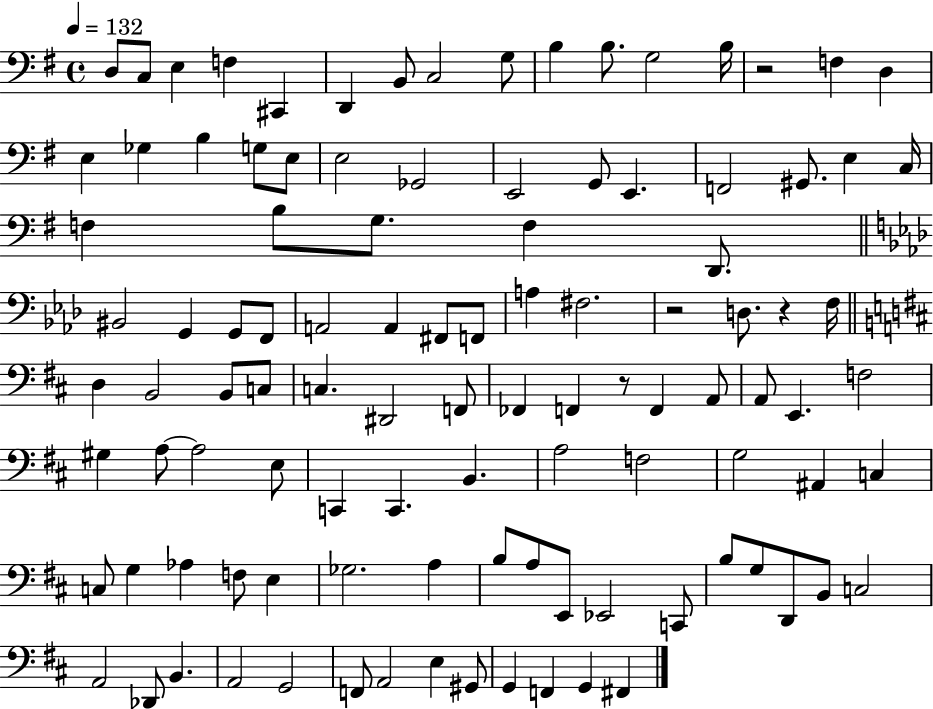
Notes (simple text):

D3/e C3/e E3/q F3/q C#2/q D2/q B2/e C3/h G3/e B3/q B3/e. G3/h B3/s R/h F3/q D3/q E3/q Gb3/q B3/q G3/e E3/e E3/h Gb2/h E2/h G2/e E2/q. F2/h G#2/e. E3/q C3/s F3/q B3/e G3/e. F3/q D2/e. B#2/h G2/q G2/e F2/e A2/h A2/q F#2/e F2/e A3/q F#3/h. R/h D3/e. R/q F3/s D3/q B2/h B2/e C3/e C3/q. D#2/h F2/e Fb2/q F2/q R/e F2/q A2/e A2/e E2/q. F3/h G#3/q A3/e A3/h E3/e C2/q C2/q. B2/q. A3/h F3/h G3/h A#2/q C3/q C3/e G3/q Ab3/q F3/e E3/q Gb3/h. A3/q B3/e A3/e E2/e Eb2/h C2/e B3/e G3/e D2/e B2/e C3/h A2/h Db2/e B2/q. A2/h G2/h F2/e A2/h E3/q G#2/e G2/q F2/q G2/q F#2/q